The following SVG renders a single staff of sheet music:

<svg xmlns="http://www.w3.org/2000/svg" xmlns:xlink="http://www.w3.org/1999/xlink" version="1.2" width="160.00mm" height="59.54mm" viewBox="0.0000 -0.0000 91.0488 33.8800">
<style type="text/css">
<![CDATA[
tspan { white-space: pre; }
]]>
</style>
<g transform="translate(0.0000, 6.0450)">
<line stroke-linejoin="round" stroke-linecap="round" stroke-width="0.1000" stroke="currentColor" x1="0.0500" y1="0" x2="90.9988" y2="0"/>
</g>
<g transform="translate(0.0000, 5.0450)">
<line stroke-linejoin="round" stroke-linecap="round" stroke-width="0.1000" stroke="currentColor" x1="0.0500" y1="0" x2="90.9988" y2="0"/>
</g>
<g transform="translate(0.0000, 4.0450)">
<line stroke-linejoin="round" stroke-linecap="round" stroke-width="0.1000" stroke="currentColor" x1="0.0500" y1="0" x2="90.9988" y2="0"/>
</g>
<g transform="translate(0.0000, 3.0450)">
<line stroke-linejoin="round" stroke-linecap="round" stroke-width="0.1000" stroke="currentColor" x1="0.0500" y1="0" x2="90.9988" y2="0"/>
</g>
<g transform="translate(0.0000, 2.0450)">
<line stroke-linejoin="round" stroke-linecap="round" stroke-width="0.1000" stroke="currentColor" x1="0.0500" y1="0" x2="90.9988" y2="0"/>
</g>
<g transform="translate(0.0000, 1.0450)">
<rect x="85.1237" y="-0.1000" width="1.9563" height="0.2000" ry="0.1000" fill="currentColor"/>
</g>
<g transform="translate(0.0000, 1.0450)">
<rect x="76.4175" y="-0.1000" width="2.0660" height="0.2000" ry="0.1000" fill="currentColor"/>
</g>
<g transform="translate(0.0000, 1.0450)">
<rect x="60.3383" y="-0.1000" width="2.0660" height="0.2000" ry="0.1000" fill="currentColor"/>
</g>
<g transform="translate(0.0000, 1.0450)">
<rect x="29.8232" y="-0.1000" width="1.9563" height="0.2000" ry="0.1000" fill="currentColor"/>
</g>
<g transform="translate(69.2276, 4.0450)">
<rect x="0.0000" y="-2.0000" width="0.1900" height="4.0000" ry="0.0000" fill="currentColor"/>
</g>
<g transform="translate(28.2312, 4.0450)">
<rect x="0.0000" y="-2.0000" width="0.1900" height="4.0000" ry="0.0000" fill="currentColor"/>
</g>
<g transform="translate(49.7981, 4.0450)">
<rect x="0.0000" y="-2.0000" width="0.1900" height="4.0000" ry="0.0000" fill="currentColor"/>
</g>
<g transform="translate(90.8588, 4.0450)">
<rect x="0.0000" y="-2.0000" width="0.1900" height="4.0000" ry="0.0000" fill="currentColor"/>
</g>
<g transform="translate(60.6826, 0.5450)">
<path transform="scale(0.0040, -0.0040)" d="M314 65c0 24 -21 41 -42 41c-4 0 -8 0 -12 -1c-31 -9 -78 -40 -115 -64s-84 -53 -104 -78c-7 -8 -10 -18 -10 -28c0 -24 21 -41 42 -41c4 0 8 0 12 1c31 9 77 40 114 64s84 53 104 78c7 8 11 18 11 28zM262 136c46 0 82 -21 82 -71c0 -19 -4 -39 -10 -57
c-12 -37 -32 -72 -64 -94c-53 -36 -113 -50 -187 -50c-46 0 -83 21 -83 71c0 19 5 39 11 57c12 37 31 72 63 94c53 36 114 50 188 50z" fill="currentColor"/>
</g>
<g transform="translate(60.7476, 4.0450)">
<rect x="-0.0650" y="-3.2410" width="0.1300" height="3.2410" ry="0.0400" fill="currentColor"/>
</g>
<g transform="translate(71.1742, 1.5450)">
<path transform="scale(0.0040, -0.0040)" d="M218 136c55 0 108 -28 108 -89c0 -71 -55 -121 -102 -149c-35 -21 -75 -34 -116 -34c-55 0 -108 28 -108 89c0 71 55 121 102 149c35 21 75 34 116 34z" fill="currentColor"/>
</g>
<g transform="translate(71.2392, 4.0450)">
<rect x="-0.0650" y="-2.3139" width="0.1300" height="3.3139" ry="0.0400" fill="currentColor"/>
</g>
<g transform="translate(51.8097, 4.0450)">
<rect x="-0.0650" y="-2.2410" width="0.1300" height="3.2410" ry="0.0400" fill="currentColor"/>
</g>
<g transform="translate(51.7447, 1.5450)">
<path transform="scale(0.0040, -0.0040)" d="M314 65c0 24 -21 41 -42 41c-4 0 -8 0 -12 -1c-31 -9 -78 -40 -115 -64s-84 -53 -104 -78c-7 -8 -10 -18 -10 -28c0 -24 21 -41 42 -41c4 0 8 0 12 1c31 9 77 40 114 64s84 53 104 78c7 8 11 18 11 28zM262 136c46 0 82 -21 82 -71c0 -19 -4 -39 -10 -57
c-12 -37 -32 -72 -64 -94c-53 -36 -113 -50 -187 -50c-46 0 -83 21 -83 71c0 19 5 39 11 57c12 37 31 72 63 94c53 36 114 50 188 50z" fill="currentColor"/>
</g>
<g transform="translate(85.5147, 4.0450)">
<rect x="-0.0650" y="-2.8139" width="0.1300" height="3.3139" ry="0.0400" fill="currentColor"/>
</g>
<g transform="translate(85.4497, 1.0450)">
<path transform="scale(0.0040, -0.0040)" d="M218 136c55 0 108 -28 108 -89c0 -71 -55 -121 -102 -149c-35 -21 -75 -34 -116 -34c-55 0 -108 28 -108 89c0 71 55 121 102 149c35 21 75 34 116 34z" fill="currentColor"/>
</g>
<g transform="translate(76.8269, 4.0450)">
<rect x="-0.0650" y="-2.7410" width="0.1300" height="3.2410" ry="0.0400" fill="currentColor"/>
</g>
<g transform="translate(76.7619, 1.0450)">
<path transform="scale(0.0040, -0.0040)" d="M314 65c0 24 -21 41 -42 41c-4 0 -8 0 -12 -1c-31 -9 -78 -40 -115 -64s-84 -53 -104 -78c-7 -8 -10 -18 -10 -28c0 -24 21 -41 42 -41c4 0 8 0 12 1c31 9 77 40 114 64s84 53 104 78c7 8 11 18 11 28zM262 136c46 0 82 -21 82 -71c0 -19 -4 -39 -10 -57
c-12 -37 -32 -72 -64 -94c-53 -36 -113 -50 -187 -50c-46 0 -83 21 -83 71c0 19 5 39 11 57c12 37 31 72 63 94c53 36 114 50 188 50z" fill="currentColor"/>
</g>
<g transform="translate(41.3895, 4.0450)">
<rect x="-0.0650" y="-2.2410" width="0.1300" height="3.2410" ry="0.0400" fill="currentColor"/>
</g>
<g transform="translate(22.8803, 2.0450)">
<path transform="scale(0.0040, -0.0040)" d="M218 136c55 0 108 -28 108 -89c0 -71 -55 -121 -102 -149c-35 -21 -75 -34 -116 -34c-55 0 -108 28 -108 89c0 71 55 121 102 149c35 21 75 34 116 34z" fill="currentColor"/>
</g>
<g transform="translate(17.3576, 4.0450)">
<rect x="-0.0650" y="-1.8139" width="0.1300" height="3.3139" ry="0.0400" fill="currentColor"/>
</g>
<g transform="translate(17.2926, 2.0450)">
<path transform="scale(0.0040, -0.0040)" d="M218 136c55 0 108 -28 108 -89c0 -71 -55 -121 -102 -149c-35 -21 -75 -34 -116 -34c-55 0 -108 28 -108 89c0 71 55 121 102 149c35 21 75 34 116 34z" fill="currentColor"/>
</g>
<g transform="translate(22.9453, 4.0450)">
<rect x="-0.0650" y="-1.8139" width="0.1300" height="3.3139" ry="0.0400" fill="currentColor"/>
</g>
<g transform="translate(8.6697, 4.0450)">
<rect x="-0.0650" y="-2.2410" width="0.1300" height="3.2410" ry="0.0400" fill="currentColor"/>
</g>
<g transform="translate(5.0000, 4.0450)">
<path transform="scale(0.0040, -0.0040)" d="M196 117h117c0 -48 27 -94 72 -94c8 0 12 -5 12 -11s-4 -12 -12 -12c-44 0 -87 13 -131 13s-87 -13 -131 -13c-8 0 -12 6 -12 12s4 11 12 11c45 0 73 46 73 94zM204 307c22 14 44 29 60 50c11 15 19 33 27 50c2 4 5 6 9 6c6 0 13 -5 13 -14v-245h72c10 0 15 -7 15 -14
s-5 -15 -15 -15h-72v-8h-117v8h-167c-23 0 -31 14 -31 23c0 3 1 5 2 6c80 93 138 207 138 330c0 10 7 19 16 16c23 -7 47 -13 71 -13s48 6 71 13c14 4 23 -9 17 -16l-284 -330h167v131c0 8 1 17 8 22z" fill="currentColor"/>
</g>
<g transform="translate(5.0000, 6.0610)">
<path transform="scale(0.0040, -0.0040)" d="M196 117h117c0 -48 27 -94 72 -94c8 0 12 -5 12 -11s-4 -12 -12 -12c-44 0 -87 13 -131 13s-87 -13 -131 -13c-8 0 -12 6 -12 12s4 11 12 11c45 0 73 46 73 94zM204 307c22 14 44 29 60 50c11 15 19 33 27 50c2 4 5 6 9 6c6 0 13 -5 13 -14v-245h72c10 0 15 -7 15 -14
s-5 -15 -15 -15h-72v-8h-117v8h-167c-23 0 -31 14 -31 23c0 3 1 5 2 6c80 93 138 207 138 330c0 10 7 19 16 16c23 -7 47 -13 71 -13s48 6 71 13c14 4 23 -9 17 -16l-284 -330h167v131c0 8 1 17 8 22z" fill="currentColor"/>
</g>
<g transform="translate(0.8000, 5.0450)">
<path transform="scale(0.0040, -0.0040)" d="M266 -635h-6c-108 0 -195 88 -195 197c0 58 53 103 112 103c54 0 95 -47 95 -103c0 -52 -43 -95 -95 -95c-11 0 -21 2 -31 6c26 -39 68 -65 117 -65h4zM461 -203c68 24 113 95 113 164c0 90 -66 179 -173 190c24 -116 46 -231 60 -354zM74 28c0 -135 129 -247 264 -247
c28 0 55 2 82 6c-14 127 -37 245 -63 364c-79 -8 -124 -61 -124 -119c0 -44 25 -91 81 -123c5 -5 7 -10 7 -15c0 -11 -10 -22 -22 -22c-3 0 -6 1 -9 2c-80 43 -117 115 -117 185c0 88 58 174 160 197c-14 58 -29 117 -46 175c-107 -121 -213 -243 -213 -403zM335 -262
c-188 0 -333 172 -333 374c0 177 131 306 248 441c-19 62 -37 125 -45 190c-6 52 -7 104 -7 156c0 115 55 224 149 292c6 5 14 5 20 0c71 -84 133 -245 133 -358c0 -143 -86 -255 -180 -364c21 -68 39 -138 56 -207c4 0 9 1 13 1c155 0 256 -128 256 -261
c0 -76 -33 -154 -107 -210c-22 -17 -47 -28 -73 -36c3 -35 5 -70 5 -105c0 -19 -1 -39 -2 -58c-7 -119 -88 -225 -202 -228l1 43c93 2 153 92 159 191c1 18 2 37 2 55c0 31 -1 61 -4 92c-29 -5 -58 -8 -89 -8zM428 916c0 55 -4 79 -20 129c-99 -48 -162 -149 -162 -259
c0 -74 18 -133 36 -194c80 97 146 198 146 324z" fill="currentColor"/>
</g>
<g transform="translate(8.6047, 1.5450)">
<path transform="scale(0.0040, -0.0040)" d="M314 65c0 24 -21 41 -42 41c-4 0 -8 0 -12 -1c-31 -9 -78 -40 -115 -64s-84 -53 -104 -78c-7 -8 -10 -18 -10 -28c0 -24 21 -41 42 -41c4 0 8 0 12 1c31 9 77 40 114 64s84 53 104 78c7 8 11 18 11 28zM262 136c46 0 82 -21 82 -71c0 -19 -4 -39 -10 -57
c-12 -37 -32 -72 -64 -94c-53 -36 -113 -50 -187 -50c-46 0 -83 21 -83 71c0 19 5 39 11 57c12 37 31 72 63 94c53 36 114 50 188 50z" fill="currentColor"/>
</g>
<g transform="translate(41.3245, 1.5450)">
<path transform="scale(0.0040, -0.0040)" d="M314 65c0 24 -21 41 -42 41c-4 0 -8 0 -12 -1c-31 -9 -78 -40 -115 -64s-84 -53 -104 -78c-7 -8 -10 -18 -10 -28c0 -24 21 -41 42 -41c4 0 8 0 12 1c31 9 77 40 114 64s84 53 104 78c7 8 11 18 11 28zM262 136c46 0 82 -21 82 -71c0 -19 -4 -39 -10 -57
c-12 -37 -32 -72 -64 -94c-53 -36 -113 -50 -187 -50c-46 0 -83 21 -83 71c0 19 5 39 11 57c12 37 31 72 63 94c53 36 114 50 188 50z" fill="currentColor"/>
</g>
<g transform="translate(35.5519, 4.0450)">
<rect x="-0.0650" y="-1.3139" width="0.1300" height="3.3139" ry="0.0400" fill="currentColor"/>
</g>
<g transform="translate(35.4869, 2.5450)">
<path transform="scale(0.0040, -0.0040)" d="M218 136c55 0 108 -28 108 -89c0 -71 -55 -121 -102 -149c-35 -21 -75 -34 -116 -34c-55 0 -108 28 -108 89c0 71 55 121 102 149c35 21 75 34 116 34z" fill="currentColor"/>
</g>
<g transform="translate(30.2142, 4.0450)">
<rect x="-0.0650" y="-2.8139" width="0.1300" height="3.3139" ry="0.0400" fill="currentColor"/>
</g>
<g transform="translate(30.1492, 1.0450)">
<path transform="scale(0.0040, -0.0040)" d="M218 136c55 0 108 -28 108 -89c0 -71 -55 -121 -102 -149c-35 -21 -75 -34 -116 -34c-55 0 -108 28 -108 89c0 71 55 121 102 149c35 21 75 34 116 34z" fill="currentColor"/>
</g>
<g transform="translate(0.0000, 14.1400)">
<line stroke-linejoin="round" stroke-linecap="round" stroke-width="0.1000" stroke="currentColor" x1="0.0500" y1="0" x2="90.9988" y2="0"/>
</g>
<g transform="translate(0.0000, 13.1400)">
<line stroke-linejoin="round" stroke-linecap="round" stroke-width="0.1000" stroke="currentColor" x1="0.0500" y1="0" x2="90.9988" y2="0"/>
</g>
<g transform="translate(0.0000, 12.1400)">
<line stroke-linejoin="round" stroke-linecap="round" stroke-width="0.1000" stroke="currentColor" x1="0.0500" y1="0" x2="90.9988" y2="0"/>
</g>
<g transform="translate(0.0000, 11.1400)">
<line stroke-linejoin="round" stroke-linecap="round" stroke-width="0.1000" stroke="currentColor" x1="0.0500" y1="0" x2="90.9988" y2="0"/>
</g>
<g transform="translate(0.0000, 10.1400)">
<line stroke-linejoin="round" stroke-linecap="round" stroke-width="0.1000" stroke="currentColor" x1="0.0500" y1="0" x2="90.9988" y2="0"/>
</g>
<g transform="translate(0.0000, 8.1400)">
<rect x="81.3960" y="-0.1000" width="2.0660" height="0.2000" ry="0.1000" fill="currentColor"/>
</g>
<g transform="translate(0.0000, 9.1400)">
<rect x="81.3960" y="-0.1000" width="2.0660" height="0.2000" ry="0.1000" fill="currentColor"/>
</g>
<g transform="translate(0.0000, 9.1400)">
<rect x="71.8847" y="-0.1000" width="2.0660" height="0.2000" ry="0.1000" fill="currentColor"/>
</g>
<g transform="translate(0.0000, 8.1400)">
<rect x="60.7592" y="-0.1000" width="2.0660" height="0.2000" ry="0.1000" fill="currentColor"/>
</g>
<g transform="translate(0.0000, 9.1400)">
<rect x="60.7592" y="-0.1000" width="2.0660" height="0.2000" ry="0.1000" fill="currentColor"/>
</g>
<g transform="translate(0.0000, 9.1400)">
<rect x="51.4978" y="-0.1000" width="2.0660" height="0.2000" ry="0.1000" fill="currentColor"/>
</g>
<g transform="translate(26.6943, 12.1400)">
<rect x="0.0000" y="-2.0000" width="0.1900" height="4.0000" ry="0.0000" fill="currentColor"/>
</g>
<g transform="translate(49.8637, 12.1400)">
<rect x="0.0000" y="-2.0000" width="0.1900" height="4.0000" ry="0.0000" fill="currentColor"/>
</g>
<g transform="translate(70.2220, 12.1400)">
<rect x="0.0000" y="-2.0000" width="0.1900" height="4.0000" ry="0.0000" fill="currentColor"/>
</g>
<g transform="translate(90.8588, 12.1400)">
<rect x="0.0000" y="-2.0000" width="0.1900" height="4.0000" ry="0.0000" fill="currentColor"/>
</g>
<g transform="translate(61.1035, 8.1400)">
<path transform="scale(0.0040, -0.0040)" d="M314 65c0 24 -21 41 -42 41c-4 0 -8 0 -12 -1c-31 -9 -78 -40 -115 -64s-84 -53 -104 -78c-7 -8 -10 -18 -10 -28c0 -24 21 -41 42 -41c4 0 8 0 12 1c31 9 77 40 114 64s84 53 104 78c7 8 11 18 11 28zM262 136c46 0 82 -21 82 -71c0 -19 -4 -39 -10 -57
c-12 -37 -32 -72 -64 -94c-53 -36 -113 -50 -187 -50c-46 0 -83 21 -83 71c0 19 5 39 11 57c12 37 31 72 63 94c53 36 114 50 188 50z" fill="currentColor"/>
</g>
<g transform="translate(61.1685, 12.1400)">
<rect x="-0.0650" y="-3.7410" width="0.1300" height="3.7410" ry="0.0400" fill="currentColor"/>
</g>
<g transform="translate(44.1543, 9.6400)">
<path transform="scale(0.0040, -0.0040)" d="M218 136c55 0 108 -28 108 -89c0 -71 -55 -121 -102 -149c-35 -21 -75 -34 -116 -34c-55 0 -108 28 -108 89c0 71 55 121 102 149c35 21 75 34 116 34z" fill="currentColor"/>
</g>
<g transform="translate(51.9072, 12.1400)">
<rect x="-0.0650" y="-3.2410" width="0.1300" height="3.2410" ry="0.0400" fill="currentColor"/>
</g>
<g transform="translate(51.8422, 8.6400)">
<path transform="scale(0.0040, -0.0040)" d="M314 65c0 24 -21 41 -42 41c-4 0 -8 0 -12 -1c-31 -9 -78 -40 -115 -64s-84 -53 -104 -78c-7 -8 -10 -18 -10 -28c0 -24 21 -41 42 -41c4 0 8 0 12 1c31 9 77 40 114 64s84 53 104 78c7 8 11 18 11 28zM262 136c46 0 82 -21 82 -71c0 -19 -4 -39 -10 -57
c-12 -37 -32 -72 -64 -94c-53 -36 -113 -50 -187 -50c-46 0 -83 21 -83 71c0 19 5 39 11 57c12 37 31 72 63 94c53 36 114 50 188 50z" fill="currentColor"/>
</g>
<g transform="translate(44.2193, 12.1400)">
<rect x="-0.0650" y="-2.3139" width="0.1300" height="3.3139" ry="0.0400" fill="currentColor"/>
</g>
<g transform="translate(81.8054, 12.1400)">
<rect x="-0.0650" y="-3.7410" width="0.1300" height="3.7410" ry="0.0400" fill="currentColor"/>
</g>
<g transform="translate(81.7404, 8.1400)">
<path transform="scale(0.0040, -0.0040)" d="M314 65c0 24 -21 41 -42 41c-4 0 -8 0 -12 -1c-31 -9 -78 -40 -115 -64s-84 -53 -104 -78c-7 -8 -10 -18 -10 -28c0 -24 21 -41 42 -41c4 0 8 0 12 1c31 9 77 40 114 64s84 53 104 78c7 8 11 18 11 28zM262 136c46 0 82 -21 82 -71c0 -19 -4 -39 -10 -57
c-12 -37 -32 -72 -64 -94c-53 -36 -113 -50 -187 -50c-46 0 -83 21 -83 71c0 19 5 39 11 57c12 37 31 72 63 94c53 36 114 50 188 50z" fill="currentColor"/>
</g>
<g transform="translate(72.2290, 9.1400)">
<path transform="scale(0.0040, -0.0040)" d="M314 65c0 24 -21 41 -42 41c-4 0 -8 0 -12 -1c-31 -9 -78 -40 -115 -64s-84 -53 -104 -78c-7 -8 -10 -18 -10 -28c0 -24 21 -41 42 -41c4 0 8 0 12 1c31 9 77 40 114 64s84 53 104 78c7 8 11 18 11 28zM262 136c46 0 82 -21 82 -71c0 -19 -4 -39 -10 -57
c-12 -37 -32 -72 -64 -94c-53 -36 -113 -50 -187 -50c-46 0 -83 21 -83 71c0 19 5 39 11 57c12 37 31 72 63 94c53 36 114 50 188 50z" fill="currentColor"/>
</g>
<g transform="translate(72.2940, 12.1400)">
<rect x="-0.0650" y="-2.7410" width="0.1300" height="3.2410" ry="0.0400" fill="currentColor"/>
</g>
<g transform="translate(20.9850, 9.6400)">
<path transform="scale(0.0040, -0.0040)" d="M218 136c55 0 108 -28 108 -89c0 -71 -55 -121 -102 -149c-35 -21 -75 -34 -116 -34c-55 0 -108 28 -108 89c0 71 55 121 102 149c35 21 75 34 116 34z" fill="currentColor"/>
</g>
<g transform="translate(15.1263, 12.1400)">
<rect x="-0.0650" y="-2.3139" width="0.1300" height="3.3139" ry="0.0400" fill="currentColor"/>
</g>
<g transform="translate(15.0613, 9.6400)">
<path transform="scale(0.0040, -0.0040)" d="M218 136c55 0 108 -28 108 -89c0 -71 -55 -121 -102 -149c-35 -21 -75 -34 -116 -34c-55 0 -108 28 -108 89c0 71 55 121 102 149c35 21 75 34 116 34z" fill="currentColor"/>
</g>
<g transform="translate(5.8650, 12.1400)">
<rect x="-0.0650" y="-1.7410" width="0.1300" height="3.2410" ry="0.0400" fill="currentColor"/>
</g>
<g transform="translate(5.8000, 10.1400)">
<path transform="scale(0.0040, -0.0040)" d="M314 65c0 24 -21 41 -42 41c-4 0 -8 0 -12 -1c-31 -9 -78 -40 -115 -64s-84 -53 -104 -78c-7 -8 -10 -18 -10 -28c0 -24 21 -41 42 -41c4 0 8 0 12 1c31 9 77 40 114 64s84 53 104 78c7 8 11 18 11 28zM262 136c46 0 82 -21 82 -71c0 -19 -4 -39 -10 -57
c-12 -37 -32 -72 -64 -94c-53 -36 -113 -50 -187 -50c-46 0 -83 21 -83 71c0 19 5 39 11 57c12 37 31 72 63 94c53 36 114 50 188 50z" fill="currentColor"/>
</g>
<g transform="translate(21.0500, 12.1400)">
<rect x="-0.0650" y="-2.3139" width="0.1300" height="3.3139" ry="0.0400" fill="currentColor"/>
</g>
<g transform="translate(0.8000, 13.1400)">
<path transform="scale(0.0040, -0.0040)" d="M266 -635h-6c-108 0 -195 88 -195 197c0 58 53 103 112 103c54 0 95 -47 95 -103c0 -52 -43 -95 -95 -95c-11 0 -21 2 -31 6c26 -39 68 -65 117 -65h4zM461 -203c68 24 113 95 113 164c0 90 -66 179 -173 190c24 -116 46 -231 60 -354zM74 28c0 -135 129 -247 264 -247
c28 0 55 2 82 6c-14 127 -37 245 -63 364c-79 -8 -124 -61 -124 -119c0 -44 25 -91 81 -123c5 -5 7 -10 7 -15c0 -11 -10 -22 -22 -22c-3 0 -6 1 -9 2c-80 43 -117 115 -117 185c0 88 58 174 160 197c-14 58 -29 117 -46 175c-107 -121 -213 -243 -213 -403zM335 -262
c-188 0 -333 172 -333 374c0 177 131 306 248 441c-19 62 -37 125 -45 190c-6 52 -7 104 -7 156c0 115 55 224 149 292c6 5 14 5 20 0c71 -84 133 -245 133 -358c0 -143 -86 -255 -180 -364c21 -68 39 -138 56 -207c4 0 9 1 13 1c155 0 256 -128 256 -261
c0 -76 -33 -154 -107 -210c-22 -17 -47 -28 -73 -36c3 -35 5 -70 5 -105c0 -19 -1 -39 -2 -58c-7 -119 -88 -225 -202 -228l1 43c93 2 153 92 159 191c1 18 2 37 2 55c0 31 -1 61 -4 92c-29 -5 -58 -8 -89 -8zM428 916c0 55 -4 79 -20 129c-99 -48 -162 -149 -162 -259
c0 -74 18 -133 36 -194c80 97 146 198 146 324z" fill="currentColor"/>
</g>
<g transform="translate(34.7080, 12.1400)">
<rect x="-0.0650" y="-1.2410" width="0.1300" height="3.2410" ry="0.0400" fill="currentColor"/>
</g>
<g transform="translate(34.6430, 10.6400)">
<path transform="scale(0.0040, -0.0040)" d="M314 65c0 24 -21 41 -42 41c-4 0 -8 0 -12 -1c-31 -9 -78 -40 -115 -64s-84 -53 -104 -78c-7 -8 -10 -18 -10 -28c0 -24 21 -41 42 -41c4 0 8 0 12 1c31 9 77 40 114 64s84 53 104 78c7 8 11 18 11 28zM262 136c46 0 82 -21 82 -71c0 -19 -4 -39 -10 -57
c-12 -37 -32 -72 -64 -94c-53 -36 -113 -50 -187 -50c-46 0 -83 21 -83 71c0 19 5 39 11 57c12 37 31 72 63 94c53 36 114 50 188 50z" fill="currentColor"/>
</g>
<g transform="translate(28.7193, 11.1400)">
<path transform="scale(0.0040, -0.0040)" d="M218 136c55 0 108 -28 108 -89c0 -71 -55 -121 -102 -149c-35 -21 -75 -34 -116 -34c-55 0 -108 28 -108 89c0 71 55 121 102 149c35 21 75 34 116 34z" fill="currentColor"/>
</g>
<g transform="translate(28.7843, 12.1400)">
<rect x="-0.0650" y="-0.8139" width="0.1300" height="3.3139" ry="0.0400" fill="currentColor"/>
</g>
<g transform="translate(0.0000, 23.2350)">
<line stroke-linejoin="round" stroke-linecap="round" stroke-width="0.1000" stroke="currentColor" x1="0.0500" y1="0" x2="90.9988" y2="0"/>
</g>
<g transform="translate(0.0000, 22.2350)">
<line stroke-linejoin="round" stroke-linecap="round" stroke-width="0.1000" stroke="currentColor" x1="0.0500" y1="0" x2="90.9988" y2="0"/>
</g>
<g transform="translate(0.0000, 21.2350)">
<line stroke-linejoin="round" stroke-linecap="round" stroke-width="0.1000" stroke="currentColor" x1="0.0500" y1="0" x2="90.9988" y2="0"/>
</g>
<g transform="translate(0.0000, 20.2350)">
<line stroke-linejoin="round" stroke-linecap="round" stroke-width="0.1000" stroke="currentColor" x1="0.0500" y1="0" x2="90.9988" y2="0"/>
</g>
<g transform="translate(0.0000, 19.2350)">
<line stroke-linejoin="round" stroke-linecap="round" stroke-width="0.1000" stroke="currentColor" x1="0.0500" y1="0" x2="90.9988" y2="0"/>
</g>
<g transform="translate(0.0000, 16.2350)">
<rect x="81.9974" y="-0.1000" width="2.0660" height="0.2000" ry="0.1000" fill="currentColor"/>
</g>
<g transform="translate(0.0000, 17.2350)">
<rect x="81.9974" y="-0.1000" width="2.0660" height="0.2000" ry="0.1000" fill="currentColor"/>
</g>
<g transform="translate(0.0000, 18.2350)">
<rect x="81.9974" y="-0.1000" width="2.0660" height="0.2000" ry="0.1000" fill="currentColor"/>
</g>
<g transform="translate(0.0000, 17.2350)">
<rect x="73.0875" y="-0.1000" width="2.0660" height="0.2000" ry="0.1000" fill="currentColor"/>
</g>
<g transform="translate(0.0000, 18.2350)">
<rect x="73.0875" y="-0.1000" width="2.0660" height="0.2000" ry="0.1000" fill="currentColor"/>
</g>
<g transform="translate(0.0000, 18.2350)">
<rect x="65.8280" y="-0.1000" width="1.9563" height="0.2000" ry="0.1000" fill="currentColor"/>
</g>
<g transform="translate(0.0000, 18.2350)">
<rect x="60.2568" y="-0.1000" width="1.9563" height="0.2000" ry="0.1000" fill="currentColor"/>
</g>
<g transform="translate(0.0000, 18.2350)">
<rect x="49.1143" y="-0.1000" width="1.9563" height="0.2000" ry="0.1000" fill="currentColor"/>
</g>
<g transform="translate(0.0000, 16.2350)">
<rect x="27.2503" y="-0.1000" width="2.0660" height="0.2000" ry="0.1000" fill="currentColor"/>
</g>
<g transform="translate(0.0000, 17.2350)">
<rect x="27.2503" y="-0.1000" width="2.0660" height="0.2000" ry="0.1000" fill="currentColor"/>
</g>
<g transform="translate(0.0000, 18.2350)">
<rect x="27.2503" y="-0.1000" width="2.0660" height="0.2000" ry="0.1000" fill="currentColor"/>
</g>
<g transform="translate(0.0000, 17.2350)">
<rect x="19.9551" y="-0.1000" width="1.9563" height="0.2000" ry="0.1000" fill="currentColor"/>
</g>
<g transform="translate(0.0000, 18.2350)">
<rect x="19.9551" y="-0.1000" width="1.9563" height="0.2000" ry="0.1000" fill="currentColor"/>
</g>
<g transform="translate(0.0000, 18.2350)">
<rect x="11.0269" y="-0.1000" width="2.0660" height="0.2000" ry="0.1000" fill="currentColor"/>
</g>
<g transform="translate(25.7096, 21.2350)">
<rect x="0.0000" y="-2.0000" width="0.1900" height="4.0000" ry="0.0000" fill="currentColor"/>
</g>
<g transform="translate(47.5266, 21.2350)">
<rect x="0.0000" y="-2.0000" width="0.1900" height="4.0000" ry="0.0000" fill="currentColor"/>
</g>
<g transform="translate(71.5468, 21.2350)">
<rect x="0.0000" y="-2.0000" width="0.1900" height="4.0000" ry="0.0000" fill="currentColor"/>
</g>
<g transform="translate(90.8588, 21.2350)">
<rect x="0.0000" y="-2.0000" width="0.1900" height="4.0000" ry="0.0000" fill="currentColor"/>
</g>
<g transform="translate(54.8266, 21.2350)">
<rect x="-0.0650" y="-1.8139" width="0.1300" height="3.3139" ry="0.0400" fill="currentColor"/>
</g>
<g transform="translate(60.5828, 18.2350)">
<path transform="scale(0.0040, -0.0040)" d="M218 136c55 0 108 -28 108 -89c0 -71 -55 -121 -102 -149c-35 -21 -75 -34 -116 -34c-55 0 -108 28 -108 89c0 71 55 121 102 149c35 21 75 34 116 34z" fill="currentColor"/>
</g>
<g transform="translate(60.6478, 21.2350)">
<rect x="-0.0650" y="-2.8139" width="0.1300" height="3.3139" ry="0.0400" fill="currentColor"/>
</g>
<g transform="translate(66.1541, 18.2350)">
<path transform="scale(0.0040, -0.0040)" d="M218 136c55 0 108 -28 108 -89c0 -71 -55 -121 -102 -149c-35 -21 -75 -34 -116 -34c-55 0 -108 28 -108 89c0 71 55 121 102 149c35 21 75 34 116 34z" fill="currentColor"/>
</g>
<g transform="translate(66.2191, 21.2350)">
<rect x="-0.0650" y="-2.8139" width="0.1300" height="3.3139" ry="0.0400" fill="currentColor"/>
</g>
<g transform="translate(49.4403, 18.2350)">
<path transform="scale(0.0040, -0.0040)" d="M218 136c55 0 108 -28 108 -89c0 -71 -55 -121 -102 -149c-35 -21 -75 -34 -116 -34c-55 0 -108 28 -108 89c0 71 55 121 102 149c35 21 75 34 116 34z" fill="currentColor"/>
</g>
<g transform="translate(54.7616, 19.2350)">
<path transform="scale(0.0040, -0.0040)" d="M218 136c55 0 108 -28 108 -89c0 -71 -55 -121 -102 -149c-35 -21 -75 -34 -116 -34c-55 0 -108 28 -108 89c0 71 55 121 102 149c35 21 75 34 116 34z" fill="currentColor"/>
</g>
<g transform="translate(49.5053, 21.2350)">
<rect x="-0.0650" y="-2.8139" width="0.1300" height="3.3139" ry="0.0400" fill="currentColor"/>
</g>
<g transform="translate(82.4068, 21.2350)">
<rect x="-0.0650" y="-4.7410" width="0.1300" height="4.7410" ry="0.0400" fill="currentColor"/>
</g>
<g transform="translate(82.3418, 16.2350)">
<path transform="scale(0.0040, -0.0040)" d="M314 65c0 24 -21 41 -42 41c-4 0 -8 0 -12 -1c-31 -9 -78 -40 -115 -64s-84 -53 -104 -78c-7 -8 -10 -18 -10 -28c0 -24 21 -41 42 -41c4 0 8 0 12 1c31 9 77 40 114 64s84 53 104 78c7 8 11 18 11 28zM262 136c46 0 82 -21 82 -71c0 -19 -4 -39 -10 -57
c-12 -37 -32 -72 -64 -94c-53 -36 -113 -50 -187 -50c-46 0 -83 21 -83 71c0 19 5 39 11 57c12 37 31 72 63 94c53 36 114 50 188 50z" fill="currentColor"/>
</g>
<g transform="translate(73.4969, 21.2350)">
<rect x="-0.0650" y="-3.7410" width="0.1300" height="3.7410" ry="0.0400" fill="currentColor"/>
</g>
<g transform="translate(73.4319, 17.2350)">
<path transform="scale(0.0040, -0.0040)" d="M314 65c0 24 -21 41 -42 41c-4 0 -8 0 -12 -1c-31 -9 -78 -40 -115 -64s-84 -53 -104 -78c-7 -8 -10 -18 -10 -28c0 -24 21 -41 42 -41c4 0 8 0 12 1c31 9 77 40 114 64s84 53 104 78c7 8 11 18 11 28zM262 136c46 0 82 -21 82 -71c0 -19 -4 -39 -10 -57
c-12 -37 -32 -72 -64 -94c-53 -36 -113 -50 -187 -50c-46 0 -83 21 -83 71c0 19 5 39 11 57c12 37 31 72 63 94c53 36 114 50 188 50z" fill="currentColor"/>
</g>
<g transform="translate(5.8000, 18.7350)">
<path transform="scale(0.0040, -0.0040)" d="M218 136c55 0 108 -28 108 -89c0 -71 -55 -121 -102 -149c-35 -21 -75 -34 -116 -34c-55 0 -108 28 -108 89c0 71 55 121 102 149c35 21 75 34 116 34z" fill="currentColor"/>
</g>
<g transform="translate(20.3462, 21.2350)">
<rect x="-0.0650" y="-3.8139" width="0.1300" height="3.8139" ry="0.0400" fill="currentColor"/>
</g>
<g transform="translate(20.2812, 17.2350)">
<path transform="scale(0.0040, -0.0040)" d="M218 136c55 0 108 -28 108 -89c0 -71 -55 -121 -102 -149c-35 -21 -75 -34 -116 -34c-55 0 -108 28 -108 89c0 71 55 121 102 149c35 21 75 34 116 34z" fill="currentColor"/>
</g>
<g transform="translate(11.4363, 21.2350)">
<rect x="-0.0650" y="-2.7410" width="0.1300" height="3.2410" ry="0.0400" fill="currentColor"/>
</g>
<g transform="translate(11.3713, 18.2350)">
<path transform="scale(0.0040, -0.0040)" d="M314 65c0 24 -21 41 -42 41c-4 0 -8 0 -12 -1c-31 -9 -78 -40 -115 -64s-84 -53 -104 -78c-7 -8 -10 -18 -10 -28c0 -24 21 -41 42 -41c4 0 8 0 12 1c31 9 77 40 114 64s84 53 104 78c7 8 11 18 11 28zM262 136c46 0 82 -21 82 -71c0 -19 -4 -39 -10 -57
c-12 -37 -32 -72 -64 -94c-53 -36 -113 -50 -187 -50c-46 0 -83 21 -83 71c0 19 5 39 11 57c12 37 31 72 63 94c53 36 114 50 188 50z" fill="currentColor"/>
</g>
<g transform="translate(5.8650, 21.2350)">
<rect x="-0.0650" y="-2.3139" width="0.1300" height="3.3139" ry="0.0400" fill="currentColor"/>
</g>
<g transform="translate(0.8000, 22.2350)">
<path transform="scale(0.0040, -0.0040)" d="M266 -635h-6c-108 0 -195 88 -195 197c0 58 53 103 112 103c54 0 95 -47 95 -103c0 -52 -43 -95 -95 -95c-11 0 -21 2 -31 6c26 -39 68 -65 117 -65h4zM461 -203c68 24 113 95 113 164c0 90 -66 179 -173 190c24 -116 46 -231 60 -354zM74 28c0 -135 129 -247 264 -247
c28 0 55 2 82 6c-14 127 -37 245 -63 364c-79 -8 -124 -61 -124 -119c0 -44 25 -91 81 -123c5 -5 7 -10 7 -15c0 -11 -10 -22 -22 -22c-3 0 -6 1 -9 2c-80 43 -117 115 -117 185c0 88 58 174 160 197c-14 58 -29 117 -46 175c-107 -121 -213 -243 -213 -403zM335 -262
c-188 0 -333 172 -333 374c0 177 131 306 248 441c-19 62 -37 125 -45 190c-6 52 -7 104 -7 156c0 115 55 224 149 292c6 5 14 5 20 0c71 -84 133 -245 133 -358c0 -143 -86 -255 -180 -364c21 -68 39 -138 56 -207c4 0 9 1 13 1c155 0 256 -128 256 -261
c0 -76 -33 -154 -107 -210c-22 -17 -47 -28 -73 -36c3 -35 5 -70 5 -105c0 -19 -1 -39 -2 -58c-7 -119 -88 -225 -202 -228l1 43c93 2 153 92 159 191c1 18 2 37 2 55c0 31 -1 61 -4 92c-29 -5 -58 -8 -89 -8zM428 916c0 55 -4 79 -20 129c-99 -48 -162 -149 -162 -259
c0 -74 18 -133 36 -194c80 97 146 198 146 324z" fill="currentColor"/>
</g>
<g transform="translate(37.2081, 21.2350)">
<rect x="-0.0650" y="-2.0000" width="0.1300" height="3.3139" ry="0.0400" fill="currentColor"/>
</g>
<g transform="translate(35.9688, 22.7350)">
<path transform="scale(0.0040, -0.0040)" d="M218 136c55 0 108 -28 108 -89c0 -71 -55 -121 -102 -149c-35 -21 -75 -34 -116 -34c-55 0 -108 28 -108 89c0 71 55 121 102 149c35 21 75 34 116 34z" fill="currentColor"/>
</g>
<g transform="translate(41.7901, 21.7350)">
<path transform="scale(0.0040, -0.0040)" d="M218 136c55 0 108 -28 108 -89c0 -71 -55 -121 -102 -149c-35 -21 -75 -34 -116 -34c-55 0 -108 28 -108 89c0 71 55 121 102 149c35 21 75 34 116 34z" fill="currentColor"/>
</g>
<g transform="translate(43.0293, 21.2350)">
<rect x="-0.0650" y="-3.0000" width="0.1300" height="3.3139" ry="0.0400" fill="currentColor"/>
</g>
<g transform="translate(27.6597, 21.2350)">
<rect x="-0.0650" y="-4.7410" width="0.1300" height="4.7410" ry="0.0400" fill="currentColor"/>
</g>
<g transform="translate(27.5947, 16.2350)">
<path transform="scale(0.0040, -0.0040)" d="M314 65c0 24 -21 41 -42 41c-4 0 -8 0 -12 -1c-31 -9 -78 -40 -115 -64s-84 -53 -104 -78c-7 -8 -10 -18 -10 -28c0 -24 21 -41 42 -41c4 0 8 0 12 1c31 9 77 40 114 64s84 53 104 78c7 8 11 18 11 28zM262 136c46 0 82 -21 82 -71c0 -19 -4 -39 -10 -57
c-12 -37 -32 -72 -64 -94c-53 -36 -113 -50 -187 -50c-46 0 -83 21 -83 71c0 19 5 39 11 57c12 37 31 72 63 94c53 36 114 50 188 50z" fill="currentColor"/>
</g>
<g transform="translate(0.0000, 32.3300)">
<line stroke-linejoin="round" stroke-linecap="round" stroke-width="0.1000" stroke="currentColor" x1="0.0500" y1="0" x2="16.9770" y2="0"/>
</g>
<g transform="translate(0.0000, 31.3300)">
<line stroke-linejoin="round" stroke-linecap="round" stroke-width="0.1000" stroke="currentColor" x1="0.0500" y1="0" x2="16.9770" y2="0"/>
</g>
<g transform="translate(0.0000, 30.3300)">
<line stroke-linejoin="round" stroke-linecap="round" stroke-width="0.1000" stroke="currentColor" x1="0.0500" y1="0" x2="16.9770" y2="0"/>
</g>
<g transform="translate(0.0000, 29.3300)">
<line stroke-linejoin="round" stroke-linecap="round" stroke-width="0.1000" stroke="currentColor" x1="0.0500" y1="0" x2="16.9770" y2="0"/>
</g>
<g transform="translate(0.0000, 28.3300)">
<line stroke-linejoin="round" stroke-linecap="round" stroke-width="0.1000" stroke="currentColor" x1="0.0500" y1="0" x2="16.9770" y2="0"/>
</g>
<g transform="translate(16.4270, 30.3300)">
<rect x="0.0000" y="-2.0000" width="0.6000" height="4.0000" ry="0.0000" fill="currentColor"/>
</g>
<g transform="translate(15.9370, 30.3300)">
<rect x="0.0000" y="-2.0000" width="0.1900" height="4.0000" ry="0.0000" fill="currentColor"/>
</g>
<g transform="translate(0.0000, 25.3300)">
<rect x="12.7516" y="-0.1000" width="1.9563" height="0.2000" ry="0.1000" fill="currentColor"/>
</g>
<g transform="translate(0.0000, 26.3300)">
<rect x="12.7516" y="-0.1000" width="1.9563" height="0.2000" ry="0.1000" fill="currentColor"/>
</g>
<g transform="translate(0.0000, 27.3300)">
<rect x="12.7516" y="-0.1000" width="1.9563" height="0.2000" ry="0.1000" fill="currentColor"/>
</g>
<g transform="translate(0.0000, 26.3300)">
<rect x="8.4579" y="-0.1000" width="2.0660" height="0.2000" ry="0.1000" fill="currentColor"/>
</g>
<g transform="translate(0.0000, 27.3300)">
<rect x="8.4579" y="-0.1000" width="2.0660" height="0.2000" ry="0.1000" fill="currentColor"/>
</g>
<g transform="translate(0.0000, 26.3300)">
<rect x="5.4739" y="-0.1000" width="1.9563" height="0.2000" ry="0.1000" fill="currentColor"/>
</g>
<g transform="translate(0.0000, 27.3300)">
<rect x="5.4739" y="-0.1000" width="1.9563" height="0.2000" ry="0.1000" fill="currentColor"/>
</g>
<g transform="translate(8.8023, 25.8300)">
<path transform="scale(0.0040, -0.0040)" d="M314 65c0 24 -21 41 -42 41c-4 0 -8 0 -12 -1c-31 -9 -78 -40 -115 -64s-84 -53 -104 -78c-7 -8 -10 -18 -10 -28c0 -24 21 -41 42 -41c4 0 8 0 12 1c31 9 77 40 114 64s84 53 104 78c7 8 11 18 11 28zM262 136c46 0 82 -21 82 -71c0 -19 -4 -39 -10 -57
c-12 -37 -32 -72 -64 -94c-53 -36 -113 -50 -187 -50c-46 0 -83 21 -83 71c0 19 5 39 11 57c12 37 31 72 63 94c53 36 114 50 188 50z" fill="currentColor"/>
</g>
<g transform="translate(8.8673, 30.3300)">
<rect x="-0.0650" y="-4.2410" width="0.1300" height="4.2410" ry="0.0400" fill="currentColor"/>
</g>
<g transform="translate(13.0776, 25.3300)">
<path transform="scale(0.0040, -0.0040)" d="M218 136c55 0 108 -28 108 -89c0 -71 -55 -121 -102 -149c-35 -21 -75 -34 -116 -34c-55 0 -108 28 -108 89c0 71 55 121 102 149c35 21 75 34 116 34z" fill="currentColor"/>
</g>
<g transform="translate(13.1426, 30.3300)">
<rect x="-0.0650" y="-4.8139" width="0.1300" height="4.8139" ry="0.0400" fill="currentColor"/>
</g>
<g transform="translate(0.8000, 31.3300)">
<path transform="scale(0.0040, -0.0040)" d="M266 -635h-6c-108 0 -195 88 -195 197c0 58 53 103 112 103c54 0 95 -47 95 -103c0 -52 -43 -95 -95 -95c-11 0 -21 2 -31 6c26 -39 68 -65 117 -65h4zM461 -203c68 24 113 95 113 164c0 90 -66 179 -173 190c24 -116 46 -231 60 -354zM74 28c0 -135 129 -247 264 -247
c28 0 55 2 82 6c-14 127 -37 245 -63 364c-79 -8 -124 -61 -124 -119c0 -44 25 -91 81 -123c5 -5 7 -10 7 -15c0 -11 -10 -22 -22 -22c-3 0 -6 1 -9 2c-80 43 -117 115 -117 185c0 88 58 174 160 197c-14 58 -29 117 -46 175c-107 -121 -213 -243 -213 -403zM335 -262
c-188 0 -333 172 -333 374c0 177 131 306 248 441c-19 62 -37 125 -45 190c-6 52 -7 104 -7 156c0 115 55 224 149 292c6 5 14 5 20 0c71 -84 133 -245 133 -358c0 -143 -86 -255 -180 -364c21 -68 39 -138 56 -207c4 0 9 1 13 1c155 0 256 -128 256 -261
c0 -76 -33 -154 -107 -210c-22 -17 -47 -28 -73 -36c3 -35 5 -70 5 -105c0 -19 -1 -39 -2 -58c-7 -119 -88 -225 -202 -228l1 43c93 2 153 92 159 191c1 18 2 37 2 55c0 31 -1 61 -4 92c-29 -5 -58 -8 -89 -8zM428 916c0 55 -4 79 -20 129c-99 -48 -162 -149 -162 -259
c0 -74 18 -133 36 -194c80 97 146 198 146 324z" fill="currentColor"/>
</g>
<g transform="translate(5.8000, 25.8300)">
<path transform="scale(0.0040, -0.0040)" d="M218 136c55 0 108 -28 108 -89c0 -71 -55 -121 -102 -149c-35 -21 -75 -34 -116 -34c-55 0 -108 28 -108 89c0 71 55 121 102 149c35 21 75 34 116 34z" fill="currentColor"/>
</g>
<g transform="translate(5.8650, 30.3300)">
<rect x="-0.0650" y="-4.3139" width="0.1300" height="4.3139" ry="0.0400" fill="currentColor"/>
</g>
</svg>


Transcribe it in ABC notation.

X:1
T:
M:4/4
L:1/8
K:C
g4 f2 f2 | a2 e2 g4 | g4 b4 | g2 a4 a2 |
f4 g2 g2 | d2 e4 g2 | b4 c'4 | a4 c'4 |
g2 a4 c'2 | e'4 F2 A2 | a2 f2 a2 a2 | c'4 e'4 |
d'2 d'4 e'2 |]